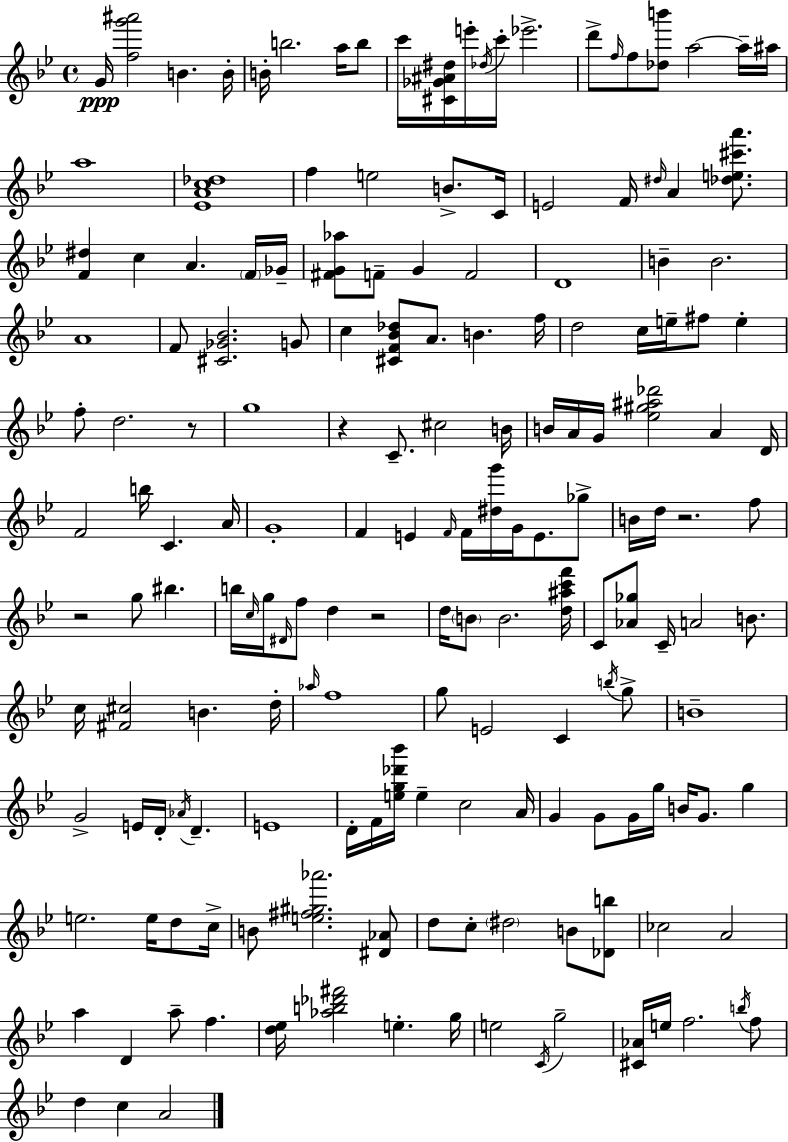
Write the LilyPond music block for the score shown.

{
  \clef treble
  \time 4/4
  \defaultTimeSignature
  \key bes \major
  g'16\ppp <f'' g''' ais'''>2 b'4. b'16-. | b'16-. b''2. a''16 b''8 | c'''16 <cis' ges' ais' dis''>16 e'''16-. \acciaccatura { des''16 } c'''16-. ees'''2.-> | d'''8-> \grace { f''16 } f''8 <des'' b'''>8 a''2~ a''16-- ais''16 | \break a''1 | <ees' a' c'' des''>1 | f''4 e''2 b'8.-> c'16 | e'2 f'16 \grace { dis''16 } a'4 <des'' e'' cis''' a'''>8. | \break <f' dis''>4 c''4 a'4. \parenthesize f'16 ges'16-- | <fis' g' aes''>8 f'8-- g'4 f'2 | d'1 | b'4-- b'2. | \break a'1 | f'8 <cis' ges' bes'>2. g'8 | c''4 <cis' f' bes' des''>8 a'8. b'4. f''16 | d''2 c''16 e''16-- fis''8 e''4-. | \break f''8-. d''2. r8 | g''1 | r4 c'8.-- cis''2 b'16 | b'16 a'16 g'16 <ees'' gis'' ais'' des'''>2 a'4 d'16 | \break f'2 b''16 c'4. a'16 | g'1-. | f'4 e'4 \grace { f'16 } f'16 <dis'' g'''>16 g'16 e'8. ges''8-> | b'16 d''16 r2. f''8 | \break r2 g''8 bis''4. | b''16 \grace { c''16 } g''16 \grace { dis'16 } f''8 d''4 r2 | d''16 \parenthesize b'8 b'2. <d'' ais'' c''' f'''>16 | c'8 <aes' ges''>8 c'16-- a'2 b'8. | \break c''16 <fis' cis''>2 b'4. d''16-. | \grace { aes''16 } f''1 | g''8 e'2 c'4 \acciaccatura { b''16 } g''8-> | b'1-- | \break g'2-> e'16 d'16-. \acciaccatura { aes'16 } d'4.-- | e'1 | d'16-. f'16 <e'' g'' des''' bes'''>16 e''4-- c''2 a'16 | g'4 g'8 g'16 g''16 b'16 g'8. g''4 | \break e''2. e''16 d''8 c''16-> | b'8 <e'' fis'' gis'' aes'''>2. <dis' aes'>8 | d''8 c''8-. \parenthesize dis''2 b'8 <des' b''>8 | ces''2 a'2 | \break a''4 d'4 a''8-- f''4. | <d'' ees''>16 <aes'' b'' des''' fis'''>2 e''4.-. g''16 | e''2 \acciaccatura { c'16 } g''2-- | <cis' aes'>16 e''16 f''2. \acciaccatura { b''16 } f''8 | \break d''4 c''4 a'2 | \bar "|."
}